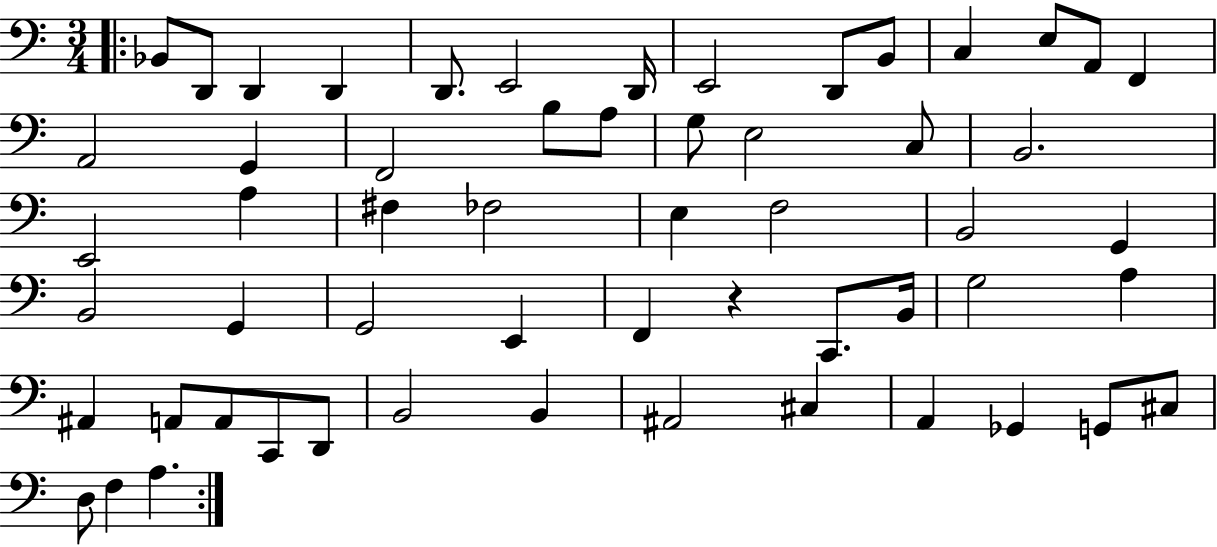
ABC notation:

X:1
T:
M:3/4
L:1/8
K:C clef=bass
|: _B,, D,, D,,2 D,,2 | D,,3/2 E,,4 D,,/2 | E,,4 D,, B,, | C,2 E, A,, F,,2 |
A,,4 G,,2 | F,,4 B, A, | G, E,4 C, | B,,6 |
E,,4 A,2 | ^F,2 _F,4 | E,2 F,4 | B,,4 G,,2 |
B,,4 G,,2 | G,,4 E,,2 | F,,2 z2 C,,3/2 B,,/2 | G,4 A,2 |
^A,,2 =A,, =A,, C,, D,, | B,,4 B,,2 | ^A,,4 ^C,2 | A,,2 _G,,2 =G,, ^C, |
D, F,2 A,3 :|